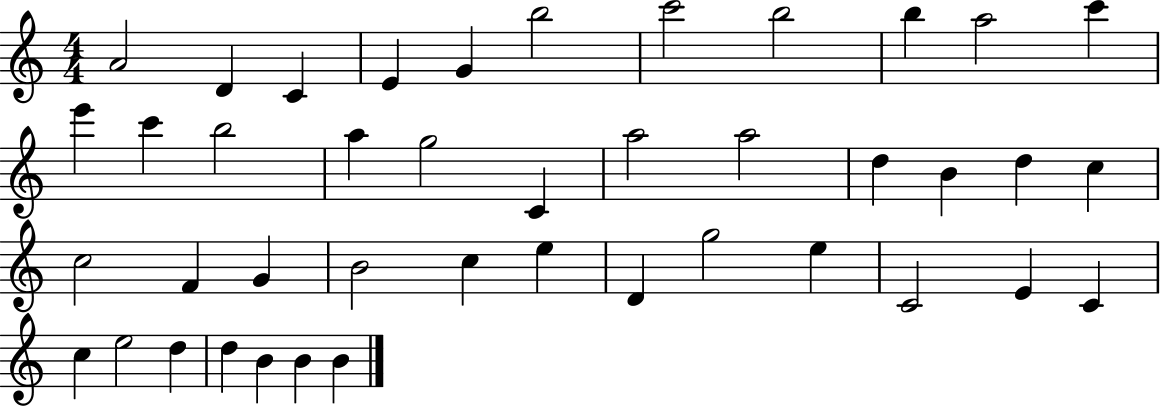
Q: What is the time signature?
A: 4/4